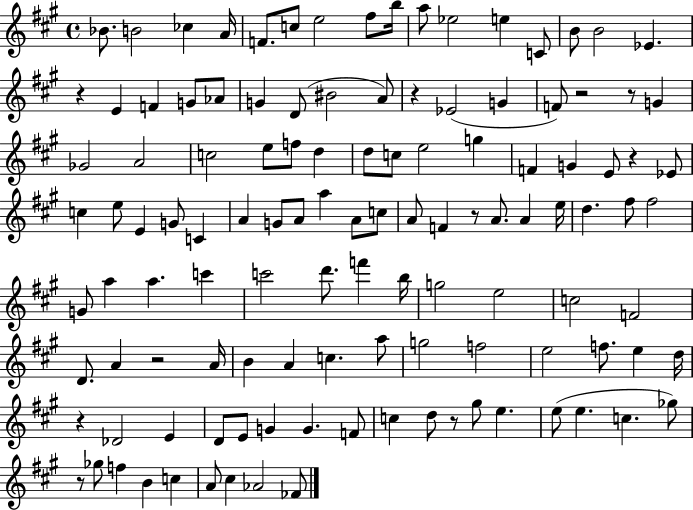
{
  \clef treble
  \time 4/4
  \defaultTimeSignature
  \key a \major
  bes'8. b'2 ces''4 a'16 | f'8. c''8 e''2 fis''8 b''16 | a''8 ees''2 e''4 c'8 | b'8 b'2 ees'4. | \break r4 e'4 f'4 g'8 aes'8 | g'4 d'8( bis'2 a'8) | r4 ees'2( g'4 | f'8) r2 r8 g'4 | \break ges'2 a'2 | c''2 e''8 f''8 d''4 | d''8 c''8 e''2 g''4 | f'4 g'4 e'8 r4 ees'8 | \break c''4 e''8 e'4 g'8 c'4 | a'4 g'8 a'8 a''4 a'8 c''8 | a'8 f'4 r8 a'8. a'4 e''16 | d''4. fis''8 fis''2 | \break g'8 a''4 a''4. c'''4 | c'''2 d'''8. f'''4 b''16 | g''2 e''2 | c''2 f'2 | \break d'8. a'4 r2 a'16 | b'4 a'4 c''4. a''8 | g''2 f''2 | e''2 f''8. e''4 d''16 | \break r4 des'2 e'4 | d'8 e'8 g'4 g'4. f'8 | c''4 d''8 r8 gis''8 e''4. | e''8( e''4. c''4. ges''8) | \break r8 ges''8 f''4 b'4 c''4 | a'8 cis''4 aes'2 fes'8 | \bar "|."
}